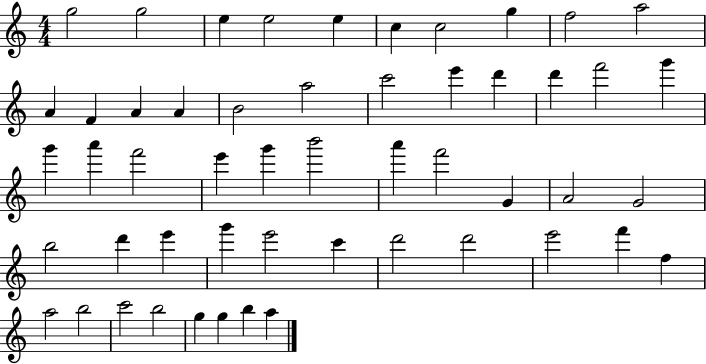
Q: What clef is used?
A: treble